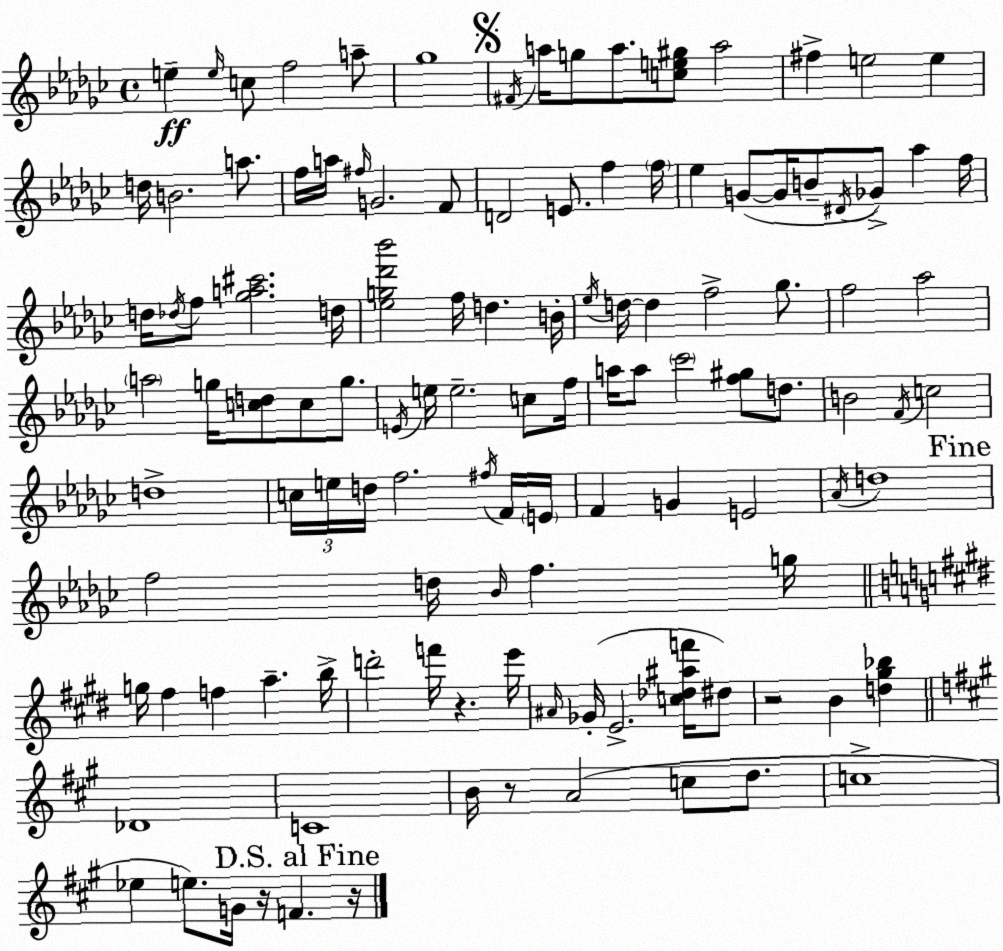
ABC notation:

X:1
T:
M:C
L:1/8
K:Ebm
!ff!!tenuto!=e2 {=e/2} =c f4 !tenuto!=a | g8 !segno!| {/^F/2} =a/2 =g =a3/2 [=c=e^g] =a4 | !accent!^f2 =e4 =e2 |
=d/2 =B6 =a3/2 | f/2 =a/2 {^f/2} =G6 =F | =D4 =E3/2 f2 f/2 | e2 (=G- =G/2 !tenuto!=B {/^D/2} !accent!_G) a2 f/2 |
=d/2 {/_d/2} f [g=a^c']6 =d/2 | [e=gd'b']4 f/2 =d3 .=B/2 | {/e/2} =d/2- =d2 !accent!f4 g3/2 | f4 a4 |
=a4 =g/2 [=c=d] =c =g3/2 | {/=E/2} =e/2 !tenuto!=e6 =c f/2 | =a/2 =a c'4 [f^g] =d3/2 | =B4 {/F/2} =c4 |
!accent!=d8 | (3=c/2 =e/2 =d/2 f6 {/^f/2} =F/2 =E/2 | F2 =G2 =E4 | {/A/2} =d8 "^Fine"|
f4 =d/2 {B/2} f3 =g/2 ||
K:E
=g/2 f2 =f2 !tenuto!a3 !accent!b/2 | .=d'4 =f'/2 z3 e'/2 | {^A/2} (._G/2 !accent!E6 [=c_d^a=f']/2 ^d) | z4 B2 [=dg_b]2 ||
K:A
_D8 | =C8 | B/2 z (A4 =c d3/2 | !accent!=c8 |
_e2 =e3/2) =G/2 z/2 =F3 z/2 "^D.S. al Fine"|]